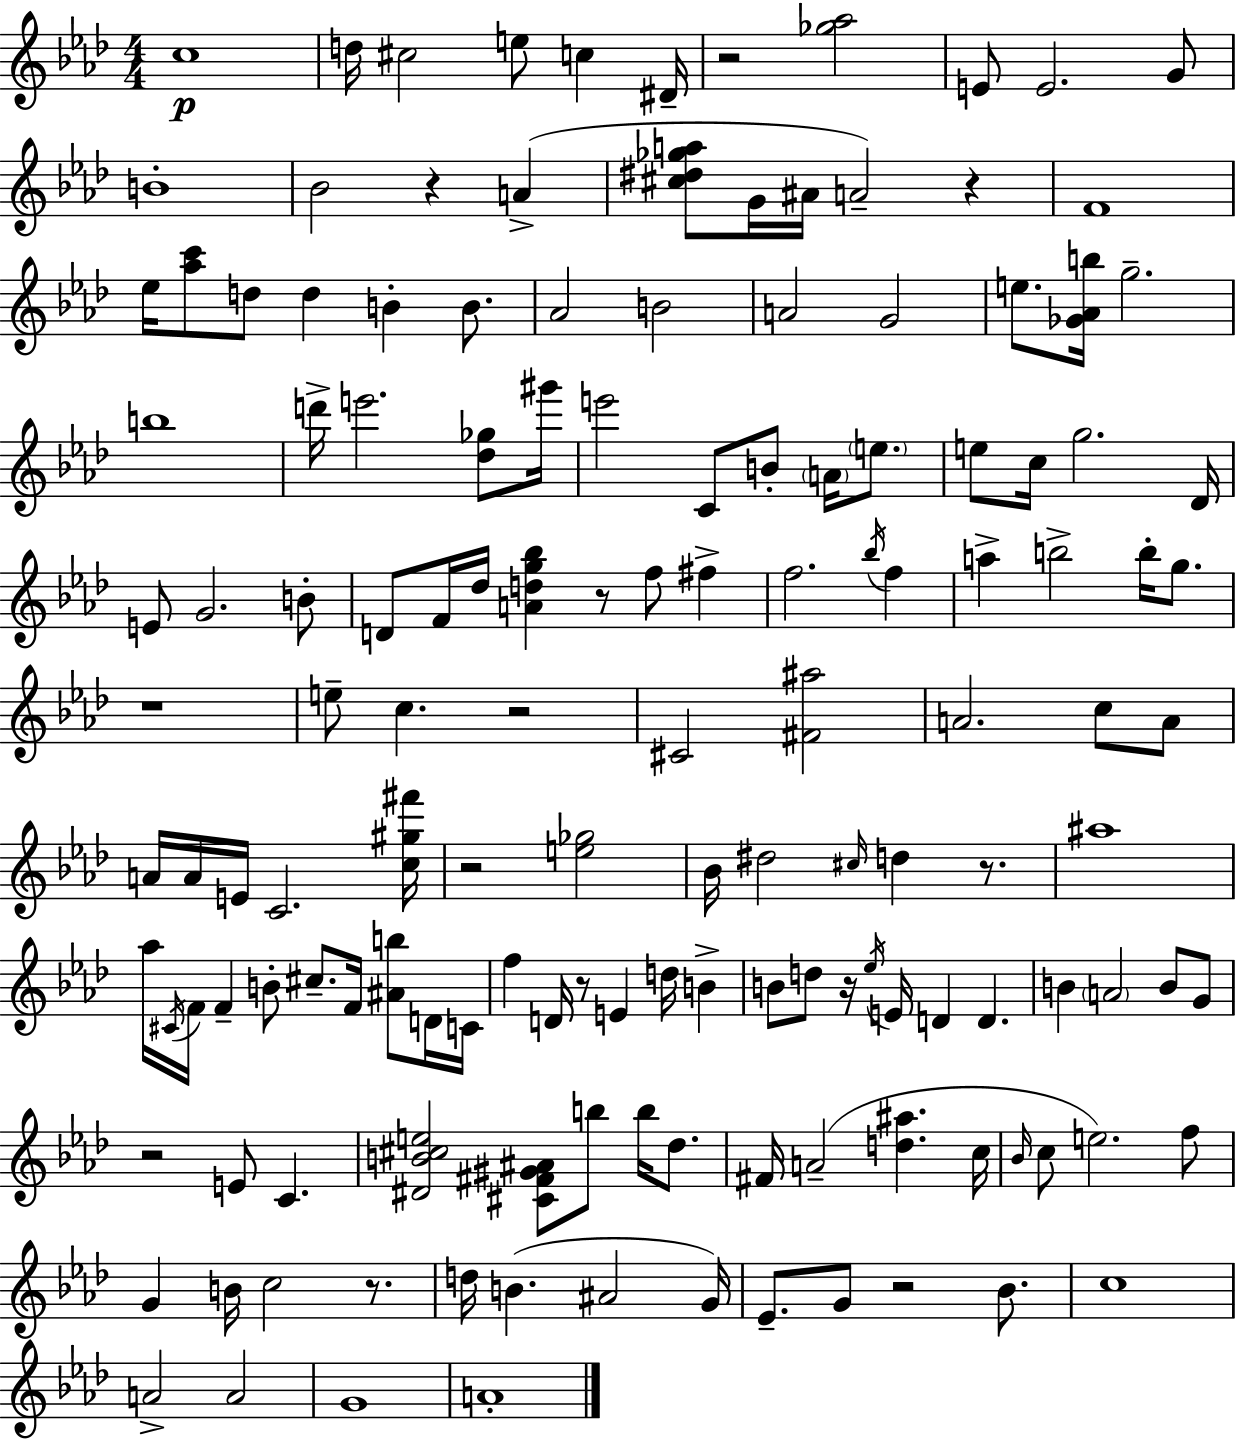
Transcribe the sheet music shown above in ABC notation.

X:1
T:
M:4/4
L:1/8
K:Ab
!p!c8 | =d/2 ^c4 =e =c2 !tenuto!^D/2 | z4 [_ga]4 | =E =E6 G |
.=B8 | B4 z2 (!accent!=A2 | [^c^d_g=a] =G/2 ^A/2 !tenuto!=A4) z2 | F8 |
e/2 [ac'] =d =d2 .=B2 =B3/2 | A4 =B4 | =A4 G4 | =e3/2 [_GA=b]/2 !tenuto!=g6 |
=b8 | !accent!=d'/2 =e'6 [_d_g] ^g'/2 | =e'4 C .=B =A/2 =e3/2 | =e c/2 g6 D/2 |
=E G6 .=B | =D F/2 _d/2 [=A=dgb]2 z f !accent!^f2 | f6 {/b/2} f2 | !accent!=a2 !accent!=b4 .=b/2 g3/2 |
z8 | !tenuto!=e c3 z4 | ^C4 [^F^a]4 | =A6 c =A |
=A/2 =A/2 =E/2 C6 [c^g^f']/2 | z4 [=e_g]4 | B/2 ^d4 {^c/2} =d2 z3/2 | ^a8 |
a/2 {/^C/2} F/2 !tenuto!F2 .=B !tenuto!^c3/2 F/2 [^A=b] =D/2 =C/2 | f2 =D/2 z =E2 =d/2 !accent!=B2 | =B =d z/2 {/e/2} =E/2 =D2 =D3 | =B2 =A4 =B G |
z4 =E C3 | [^D=B^c=e]4 [^C^F^G^A] =b =b/2 _d3/2 | ^F/2 (!tenuto!=A4 [=d^a]3 c/2 | {B/2} c =e6) f |
G2 =B/2 c4 z3/2 | =d/2 (=B3 ^A4 G/2) | !tenuto!E3/2 G z4 B3/2 | c8 |
!accent!=A4 =A4 | G8 | .=A8 |]